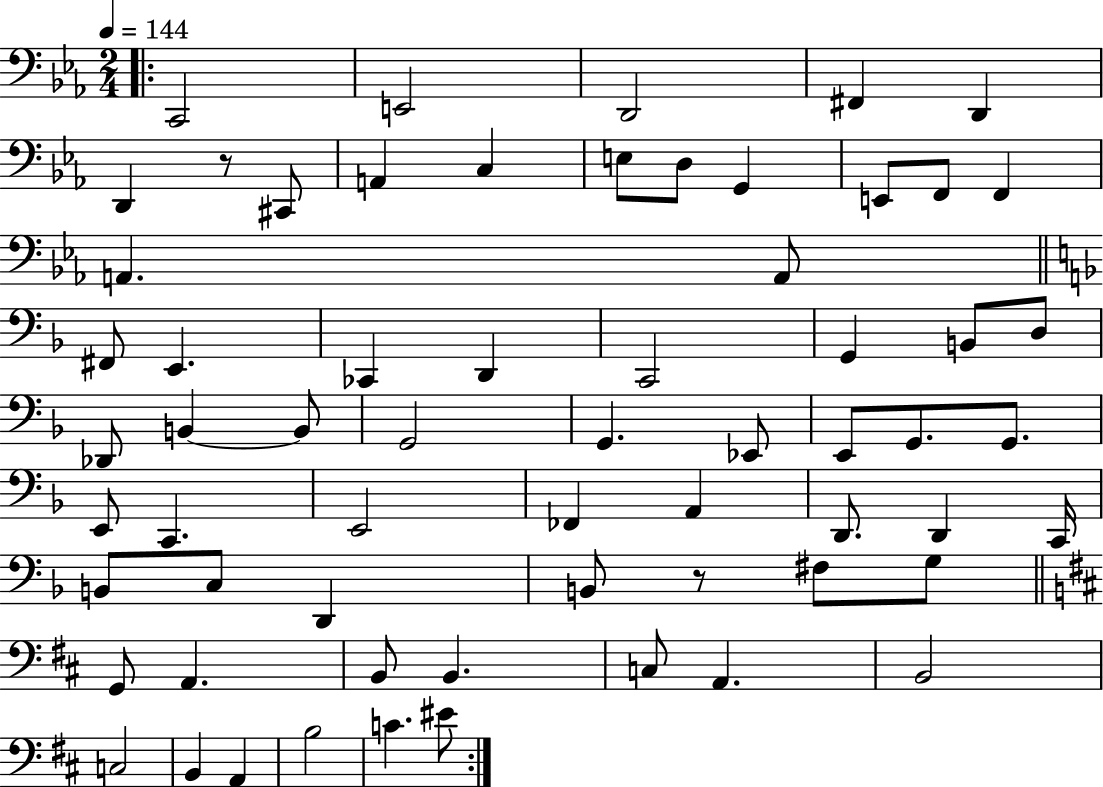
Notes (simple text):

C2/h E2/h D2/h F#2/q D2/q D2/q R/e C#2/e A2/q C3/q E3/e D3/e G2/q E2/e F2/e F2/q A2/q. A2/e F#2/e E2/q. Cb2/q D2/q C2/h G2/q B2/e D3/e Db2/e B2/q B2/e G2/h G2/q. Eb2/e E2/e G2/e. G2/e. E2/e C2/q. E2/h Fb2/q A2/q D2/e. D2/q C2/s B2/e C3/e D2/q B2/e R/e F#3/e G3/e G2/e A2/q. B2/e B2/q. C3/e A2/q. B2/h C3/h B2/q A2/q B3/h C4/q. E#4/e